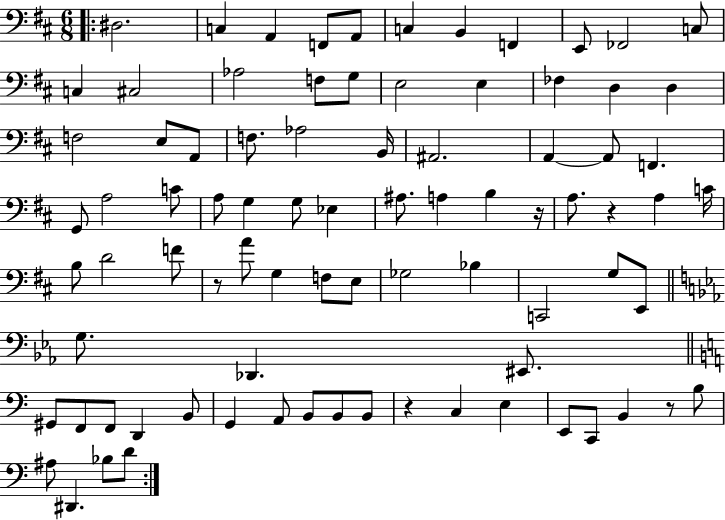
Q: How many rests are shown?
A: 5